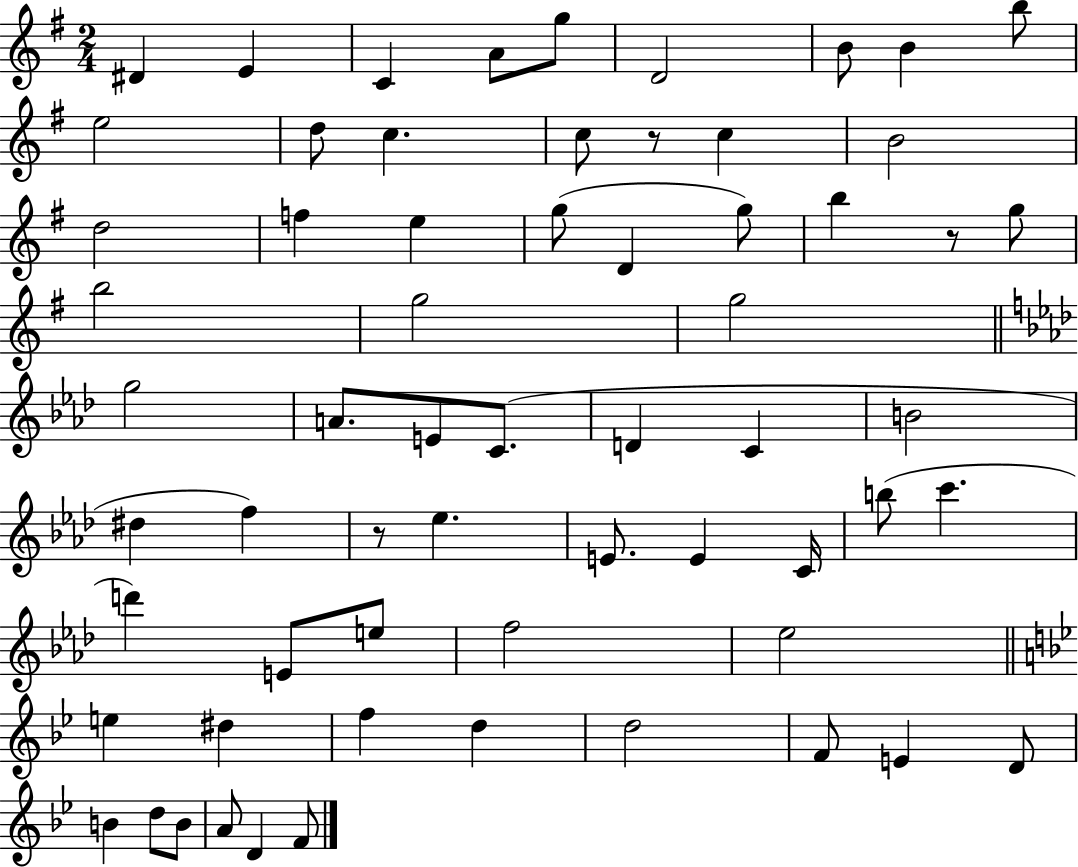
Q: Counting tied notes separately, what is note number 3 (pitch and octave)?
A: C4